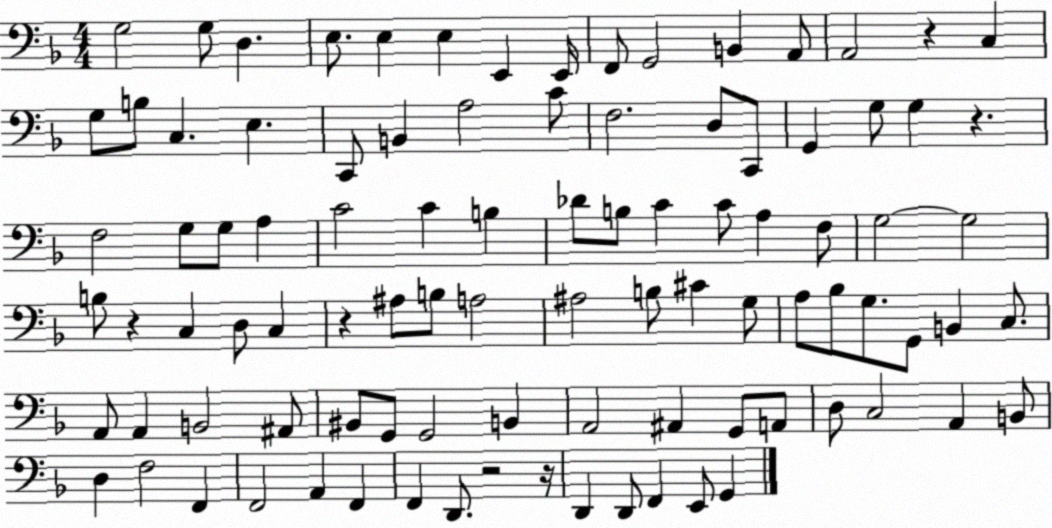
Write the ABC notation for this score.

X:1
T:
M:4/4
L:1/8
K:F clef=bass
G,4 G, D,3 | E,3/2 E,2 E,2 E,,2 E,,/2 | F,, G,,4 =B,,2 A,, | A,,4 z2 C,2 |
G, =B, C,3 E,3 | C,, =B,,2 A,4 C | F,6 D, C,, | G,,2 G, G,2 z3 |
F,4 G, G, A,2 | C4 C2 =B,2 | _D =B, C2 C A,2 F, | G,4- G,4 |
=B, z2 C,2 D, C,2 | z2 ^A, =B, =A,4 | ^A,4 =B, ^C2 G, | A, B, G,3/2 G,, =B,,2 C,3/2 |
A,, A,,2 =B,,4 ^A,, | ^B,, G,, G,,4 =B,,2 | A,,4 ^A,,2 G,, =A,, | D, C,4 A,,2 =B,, |
D,2 F,4 F,,2 | F,,4 A,,2 F,,2 | F,,2 D,,3/2 z4 z/2 | D,,2 D,, F,,2 E,, G,,2 |]